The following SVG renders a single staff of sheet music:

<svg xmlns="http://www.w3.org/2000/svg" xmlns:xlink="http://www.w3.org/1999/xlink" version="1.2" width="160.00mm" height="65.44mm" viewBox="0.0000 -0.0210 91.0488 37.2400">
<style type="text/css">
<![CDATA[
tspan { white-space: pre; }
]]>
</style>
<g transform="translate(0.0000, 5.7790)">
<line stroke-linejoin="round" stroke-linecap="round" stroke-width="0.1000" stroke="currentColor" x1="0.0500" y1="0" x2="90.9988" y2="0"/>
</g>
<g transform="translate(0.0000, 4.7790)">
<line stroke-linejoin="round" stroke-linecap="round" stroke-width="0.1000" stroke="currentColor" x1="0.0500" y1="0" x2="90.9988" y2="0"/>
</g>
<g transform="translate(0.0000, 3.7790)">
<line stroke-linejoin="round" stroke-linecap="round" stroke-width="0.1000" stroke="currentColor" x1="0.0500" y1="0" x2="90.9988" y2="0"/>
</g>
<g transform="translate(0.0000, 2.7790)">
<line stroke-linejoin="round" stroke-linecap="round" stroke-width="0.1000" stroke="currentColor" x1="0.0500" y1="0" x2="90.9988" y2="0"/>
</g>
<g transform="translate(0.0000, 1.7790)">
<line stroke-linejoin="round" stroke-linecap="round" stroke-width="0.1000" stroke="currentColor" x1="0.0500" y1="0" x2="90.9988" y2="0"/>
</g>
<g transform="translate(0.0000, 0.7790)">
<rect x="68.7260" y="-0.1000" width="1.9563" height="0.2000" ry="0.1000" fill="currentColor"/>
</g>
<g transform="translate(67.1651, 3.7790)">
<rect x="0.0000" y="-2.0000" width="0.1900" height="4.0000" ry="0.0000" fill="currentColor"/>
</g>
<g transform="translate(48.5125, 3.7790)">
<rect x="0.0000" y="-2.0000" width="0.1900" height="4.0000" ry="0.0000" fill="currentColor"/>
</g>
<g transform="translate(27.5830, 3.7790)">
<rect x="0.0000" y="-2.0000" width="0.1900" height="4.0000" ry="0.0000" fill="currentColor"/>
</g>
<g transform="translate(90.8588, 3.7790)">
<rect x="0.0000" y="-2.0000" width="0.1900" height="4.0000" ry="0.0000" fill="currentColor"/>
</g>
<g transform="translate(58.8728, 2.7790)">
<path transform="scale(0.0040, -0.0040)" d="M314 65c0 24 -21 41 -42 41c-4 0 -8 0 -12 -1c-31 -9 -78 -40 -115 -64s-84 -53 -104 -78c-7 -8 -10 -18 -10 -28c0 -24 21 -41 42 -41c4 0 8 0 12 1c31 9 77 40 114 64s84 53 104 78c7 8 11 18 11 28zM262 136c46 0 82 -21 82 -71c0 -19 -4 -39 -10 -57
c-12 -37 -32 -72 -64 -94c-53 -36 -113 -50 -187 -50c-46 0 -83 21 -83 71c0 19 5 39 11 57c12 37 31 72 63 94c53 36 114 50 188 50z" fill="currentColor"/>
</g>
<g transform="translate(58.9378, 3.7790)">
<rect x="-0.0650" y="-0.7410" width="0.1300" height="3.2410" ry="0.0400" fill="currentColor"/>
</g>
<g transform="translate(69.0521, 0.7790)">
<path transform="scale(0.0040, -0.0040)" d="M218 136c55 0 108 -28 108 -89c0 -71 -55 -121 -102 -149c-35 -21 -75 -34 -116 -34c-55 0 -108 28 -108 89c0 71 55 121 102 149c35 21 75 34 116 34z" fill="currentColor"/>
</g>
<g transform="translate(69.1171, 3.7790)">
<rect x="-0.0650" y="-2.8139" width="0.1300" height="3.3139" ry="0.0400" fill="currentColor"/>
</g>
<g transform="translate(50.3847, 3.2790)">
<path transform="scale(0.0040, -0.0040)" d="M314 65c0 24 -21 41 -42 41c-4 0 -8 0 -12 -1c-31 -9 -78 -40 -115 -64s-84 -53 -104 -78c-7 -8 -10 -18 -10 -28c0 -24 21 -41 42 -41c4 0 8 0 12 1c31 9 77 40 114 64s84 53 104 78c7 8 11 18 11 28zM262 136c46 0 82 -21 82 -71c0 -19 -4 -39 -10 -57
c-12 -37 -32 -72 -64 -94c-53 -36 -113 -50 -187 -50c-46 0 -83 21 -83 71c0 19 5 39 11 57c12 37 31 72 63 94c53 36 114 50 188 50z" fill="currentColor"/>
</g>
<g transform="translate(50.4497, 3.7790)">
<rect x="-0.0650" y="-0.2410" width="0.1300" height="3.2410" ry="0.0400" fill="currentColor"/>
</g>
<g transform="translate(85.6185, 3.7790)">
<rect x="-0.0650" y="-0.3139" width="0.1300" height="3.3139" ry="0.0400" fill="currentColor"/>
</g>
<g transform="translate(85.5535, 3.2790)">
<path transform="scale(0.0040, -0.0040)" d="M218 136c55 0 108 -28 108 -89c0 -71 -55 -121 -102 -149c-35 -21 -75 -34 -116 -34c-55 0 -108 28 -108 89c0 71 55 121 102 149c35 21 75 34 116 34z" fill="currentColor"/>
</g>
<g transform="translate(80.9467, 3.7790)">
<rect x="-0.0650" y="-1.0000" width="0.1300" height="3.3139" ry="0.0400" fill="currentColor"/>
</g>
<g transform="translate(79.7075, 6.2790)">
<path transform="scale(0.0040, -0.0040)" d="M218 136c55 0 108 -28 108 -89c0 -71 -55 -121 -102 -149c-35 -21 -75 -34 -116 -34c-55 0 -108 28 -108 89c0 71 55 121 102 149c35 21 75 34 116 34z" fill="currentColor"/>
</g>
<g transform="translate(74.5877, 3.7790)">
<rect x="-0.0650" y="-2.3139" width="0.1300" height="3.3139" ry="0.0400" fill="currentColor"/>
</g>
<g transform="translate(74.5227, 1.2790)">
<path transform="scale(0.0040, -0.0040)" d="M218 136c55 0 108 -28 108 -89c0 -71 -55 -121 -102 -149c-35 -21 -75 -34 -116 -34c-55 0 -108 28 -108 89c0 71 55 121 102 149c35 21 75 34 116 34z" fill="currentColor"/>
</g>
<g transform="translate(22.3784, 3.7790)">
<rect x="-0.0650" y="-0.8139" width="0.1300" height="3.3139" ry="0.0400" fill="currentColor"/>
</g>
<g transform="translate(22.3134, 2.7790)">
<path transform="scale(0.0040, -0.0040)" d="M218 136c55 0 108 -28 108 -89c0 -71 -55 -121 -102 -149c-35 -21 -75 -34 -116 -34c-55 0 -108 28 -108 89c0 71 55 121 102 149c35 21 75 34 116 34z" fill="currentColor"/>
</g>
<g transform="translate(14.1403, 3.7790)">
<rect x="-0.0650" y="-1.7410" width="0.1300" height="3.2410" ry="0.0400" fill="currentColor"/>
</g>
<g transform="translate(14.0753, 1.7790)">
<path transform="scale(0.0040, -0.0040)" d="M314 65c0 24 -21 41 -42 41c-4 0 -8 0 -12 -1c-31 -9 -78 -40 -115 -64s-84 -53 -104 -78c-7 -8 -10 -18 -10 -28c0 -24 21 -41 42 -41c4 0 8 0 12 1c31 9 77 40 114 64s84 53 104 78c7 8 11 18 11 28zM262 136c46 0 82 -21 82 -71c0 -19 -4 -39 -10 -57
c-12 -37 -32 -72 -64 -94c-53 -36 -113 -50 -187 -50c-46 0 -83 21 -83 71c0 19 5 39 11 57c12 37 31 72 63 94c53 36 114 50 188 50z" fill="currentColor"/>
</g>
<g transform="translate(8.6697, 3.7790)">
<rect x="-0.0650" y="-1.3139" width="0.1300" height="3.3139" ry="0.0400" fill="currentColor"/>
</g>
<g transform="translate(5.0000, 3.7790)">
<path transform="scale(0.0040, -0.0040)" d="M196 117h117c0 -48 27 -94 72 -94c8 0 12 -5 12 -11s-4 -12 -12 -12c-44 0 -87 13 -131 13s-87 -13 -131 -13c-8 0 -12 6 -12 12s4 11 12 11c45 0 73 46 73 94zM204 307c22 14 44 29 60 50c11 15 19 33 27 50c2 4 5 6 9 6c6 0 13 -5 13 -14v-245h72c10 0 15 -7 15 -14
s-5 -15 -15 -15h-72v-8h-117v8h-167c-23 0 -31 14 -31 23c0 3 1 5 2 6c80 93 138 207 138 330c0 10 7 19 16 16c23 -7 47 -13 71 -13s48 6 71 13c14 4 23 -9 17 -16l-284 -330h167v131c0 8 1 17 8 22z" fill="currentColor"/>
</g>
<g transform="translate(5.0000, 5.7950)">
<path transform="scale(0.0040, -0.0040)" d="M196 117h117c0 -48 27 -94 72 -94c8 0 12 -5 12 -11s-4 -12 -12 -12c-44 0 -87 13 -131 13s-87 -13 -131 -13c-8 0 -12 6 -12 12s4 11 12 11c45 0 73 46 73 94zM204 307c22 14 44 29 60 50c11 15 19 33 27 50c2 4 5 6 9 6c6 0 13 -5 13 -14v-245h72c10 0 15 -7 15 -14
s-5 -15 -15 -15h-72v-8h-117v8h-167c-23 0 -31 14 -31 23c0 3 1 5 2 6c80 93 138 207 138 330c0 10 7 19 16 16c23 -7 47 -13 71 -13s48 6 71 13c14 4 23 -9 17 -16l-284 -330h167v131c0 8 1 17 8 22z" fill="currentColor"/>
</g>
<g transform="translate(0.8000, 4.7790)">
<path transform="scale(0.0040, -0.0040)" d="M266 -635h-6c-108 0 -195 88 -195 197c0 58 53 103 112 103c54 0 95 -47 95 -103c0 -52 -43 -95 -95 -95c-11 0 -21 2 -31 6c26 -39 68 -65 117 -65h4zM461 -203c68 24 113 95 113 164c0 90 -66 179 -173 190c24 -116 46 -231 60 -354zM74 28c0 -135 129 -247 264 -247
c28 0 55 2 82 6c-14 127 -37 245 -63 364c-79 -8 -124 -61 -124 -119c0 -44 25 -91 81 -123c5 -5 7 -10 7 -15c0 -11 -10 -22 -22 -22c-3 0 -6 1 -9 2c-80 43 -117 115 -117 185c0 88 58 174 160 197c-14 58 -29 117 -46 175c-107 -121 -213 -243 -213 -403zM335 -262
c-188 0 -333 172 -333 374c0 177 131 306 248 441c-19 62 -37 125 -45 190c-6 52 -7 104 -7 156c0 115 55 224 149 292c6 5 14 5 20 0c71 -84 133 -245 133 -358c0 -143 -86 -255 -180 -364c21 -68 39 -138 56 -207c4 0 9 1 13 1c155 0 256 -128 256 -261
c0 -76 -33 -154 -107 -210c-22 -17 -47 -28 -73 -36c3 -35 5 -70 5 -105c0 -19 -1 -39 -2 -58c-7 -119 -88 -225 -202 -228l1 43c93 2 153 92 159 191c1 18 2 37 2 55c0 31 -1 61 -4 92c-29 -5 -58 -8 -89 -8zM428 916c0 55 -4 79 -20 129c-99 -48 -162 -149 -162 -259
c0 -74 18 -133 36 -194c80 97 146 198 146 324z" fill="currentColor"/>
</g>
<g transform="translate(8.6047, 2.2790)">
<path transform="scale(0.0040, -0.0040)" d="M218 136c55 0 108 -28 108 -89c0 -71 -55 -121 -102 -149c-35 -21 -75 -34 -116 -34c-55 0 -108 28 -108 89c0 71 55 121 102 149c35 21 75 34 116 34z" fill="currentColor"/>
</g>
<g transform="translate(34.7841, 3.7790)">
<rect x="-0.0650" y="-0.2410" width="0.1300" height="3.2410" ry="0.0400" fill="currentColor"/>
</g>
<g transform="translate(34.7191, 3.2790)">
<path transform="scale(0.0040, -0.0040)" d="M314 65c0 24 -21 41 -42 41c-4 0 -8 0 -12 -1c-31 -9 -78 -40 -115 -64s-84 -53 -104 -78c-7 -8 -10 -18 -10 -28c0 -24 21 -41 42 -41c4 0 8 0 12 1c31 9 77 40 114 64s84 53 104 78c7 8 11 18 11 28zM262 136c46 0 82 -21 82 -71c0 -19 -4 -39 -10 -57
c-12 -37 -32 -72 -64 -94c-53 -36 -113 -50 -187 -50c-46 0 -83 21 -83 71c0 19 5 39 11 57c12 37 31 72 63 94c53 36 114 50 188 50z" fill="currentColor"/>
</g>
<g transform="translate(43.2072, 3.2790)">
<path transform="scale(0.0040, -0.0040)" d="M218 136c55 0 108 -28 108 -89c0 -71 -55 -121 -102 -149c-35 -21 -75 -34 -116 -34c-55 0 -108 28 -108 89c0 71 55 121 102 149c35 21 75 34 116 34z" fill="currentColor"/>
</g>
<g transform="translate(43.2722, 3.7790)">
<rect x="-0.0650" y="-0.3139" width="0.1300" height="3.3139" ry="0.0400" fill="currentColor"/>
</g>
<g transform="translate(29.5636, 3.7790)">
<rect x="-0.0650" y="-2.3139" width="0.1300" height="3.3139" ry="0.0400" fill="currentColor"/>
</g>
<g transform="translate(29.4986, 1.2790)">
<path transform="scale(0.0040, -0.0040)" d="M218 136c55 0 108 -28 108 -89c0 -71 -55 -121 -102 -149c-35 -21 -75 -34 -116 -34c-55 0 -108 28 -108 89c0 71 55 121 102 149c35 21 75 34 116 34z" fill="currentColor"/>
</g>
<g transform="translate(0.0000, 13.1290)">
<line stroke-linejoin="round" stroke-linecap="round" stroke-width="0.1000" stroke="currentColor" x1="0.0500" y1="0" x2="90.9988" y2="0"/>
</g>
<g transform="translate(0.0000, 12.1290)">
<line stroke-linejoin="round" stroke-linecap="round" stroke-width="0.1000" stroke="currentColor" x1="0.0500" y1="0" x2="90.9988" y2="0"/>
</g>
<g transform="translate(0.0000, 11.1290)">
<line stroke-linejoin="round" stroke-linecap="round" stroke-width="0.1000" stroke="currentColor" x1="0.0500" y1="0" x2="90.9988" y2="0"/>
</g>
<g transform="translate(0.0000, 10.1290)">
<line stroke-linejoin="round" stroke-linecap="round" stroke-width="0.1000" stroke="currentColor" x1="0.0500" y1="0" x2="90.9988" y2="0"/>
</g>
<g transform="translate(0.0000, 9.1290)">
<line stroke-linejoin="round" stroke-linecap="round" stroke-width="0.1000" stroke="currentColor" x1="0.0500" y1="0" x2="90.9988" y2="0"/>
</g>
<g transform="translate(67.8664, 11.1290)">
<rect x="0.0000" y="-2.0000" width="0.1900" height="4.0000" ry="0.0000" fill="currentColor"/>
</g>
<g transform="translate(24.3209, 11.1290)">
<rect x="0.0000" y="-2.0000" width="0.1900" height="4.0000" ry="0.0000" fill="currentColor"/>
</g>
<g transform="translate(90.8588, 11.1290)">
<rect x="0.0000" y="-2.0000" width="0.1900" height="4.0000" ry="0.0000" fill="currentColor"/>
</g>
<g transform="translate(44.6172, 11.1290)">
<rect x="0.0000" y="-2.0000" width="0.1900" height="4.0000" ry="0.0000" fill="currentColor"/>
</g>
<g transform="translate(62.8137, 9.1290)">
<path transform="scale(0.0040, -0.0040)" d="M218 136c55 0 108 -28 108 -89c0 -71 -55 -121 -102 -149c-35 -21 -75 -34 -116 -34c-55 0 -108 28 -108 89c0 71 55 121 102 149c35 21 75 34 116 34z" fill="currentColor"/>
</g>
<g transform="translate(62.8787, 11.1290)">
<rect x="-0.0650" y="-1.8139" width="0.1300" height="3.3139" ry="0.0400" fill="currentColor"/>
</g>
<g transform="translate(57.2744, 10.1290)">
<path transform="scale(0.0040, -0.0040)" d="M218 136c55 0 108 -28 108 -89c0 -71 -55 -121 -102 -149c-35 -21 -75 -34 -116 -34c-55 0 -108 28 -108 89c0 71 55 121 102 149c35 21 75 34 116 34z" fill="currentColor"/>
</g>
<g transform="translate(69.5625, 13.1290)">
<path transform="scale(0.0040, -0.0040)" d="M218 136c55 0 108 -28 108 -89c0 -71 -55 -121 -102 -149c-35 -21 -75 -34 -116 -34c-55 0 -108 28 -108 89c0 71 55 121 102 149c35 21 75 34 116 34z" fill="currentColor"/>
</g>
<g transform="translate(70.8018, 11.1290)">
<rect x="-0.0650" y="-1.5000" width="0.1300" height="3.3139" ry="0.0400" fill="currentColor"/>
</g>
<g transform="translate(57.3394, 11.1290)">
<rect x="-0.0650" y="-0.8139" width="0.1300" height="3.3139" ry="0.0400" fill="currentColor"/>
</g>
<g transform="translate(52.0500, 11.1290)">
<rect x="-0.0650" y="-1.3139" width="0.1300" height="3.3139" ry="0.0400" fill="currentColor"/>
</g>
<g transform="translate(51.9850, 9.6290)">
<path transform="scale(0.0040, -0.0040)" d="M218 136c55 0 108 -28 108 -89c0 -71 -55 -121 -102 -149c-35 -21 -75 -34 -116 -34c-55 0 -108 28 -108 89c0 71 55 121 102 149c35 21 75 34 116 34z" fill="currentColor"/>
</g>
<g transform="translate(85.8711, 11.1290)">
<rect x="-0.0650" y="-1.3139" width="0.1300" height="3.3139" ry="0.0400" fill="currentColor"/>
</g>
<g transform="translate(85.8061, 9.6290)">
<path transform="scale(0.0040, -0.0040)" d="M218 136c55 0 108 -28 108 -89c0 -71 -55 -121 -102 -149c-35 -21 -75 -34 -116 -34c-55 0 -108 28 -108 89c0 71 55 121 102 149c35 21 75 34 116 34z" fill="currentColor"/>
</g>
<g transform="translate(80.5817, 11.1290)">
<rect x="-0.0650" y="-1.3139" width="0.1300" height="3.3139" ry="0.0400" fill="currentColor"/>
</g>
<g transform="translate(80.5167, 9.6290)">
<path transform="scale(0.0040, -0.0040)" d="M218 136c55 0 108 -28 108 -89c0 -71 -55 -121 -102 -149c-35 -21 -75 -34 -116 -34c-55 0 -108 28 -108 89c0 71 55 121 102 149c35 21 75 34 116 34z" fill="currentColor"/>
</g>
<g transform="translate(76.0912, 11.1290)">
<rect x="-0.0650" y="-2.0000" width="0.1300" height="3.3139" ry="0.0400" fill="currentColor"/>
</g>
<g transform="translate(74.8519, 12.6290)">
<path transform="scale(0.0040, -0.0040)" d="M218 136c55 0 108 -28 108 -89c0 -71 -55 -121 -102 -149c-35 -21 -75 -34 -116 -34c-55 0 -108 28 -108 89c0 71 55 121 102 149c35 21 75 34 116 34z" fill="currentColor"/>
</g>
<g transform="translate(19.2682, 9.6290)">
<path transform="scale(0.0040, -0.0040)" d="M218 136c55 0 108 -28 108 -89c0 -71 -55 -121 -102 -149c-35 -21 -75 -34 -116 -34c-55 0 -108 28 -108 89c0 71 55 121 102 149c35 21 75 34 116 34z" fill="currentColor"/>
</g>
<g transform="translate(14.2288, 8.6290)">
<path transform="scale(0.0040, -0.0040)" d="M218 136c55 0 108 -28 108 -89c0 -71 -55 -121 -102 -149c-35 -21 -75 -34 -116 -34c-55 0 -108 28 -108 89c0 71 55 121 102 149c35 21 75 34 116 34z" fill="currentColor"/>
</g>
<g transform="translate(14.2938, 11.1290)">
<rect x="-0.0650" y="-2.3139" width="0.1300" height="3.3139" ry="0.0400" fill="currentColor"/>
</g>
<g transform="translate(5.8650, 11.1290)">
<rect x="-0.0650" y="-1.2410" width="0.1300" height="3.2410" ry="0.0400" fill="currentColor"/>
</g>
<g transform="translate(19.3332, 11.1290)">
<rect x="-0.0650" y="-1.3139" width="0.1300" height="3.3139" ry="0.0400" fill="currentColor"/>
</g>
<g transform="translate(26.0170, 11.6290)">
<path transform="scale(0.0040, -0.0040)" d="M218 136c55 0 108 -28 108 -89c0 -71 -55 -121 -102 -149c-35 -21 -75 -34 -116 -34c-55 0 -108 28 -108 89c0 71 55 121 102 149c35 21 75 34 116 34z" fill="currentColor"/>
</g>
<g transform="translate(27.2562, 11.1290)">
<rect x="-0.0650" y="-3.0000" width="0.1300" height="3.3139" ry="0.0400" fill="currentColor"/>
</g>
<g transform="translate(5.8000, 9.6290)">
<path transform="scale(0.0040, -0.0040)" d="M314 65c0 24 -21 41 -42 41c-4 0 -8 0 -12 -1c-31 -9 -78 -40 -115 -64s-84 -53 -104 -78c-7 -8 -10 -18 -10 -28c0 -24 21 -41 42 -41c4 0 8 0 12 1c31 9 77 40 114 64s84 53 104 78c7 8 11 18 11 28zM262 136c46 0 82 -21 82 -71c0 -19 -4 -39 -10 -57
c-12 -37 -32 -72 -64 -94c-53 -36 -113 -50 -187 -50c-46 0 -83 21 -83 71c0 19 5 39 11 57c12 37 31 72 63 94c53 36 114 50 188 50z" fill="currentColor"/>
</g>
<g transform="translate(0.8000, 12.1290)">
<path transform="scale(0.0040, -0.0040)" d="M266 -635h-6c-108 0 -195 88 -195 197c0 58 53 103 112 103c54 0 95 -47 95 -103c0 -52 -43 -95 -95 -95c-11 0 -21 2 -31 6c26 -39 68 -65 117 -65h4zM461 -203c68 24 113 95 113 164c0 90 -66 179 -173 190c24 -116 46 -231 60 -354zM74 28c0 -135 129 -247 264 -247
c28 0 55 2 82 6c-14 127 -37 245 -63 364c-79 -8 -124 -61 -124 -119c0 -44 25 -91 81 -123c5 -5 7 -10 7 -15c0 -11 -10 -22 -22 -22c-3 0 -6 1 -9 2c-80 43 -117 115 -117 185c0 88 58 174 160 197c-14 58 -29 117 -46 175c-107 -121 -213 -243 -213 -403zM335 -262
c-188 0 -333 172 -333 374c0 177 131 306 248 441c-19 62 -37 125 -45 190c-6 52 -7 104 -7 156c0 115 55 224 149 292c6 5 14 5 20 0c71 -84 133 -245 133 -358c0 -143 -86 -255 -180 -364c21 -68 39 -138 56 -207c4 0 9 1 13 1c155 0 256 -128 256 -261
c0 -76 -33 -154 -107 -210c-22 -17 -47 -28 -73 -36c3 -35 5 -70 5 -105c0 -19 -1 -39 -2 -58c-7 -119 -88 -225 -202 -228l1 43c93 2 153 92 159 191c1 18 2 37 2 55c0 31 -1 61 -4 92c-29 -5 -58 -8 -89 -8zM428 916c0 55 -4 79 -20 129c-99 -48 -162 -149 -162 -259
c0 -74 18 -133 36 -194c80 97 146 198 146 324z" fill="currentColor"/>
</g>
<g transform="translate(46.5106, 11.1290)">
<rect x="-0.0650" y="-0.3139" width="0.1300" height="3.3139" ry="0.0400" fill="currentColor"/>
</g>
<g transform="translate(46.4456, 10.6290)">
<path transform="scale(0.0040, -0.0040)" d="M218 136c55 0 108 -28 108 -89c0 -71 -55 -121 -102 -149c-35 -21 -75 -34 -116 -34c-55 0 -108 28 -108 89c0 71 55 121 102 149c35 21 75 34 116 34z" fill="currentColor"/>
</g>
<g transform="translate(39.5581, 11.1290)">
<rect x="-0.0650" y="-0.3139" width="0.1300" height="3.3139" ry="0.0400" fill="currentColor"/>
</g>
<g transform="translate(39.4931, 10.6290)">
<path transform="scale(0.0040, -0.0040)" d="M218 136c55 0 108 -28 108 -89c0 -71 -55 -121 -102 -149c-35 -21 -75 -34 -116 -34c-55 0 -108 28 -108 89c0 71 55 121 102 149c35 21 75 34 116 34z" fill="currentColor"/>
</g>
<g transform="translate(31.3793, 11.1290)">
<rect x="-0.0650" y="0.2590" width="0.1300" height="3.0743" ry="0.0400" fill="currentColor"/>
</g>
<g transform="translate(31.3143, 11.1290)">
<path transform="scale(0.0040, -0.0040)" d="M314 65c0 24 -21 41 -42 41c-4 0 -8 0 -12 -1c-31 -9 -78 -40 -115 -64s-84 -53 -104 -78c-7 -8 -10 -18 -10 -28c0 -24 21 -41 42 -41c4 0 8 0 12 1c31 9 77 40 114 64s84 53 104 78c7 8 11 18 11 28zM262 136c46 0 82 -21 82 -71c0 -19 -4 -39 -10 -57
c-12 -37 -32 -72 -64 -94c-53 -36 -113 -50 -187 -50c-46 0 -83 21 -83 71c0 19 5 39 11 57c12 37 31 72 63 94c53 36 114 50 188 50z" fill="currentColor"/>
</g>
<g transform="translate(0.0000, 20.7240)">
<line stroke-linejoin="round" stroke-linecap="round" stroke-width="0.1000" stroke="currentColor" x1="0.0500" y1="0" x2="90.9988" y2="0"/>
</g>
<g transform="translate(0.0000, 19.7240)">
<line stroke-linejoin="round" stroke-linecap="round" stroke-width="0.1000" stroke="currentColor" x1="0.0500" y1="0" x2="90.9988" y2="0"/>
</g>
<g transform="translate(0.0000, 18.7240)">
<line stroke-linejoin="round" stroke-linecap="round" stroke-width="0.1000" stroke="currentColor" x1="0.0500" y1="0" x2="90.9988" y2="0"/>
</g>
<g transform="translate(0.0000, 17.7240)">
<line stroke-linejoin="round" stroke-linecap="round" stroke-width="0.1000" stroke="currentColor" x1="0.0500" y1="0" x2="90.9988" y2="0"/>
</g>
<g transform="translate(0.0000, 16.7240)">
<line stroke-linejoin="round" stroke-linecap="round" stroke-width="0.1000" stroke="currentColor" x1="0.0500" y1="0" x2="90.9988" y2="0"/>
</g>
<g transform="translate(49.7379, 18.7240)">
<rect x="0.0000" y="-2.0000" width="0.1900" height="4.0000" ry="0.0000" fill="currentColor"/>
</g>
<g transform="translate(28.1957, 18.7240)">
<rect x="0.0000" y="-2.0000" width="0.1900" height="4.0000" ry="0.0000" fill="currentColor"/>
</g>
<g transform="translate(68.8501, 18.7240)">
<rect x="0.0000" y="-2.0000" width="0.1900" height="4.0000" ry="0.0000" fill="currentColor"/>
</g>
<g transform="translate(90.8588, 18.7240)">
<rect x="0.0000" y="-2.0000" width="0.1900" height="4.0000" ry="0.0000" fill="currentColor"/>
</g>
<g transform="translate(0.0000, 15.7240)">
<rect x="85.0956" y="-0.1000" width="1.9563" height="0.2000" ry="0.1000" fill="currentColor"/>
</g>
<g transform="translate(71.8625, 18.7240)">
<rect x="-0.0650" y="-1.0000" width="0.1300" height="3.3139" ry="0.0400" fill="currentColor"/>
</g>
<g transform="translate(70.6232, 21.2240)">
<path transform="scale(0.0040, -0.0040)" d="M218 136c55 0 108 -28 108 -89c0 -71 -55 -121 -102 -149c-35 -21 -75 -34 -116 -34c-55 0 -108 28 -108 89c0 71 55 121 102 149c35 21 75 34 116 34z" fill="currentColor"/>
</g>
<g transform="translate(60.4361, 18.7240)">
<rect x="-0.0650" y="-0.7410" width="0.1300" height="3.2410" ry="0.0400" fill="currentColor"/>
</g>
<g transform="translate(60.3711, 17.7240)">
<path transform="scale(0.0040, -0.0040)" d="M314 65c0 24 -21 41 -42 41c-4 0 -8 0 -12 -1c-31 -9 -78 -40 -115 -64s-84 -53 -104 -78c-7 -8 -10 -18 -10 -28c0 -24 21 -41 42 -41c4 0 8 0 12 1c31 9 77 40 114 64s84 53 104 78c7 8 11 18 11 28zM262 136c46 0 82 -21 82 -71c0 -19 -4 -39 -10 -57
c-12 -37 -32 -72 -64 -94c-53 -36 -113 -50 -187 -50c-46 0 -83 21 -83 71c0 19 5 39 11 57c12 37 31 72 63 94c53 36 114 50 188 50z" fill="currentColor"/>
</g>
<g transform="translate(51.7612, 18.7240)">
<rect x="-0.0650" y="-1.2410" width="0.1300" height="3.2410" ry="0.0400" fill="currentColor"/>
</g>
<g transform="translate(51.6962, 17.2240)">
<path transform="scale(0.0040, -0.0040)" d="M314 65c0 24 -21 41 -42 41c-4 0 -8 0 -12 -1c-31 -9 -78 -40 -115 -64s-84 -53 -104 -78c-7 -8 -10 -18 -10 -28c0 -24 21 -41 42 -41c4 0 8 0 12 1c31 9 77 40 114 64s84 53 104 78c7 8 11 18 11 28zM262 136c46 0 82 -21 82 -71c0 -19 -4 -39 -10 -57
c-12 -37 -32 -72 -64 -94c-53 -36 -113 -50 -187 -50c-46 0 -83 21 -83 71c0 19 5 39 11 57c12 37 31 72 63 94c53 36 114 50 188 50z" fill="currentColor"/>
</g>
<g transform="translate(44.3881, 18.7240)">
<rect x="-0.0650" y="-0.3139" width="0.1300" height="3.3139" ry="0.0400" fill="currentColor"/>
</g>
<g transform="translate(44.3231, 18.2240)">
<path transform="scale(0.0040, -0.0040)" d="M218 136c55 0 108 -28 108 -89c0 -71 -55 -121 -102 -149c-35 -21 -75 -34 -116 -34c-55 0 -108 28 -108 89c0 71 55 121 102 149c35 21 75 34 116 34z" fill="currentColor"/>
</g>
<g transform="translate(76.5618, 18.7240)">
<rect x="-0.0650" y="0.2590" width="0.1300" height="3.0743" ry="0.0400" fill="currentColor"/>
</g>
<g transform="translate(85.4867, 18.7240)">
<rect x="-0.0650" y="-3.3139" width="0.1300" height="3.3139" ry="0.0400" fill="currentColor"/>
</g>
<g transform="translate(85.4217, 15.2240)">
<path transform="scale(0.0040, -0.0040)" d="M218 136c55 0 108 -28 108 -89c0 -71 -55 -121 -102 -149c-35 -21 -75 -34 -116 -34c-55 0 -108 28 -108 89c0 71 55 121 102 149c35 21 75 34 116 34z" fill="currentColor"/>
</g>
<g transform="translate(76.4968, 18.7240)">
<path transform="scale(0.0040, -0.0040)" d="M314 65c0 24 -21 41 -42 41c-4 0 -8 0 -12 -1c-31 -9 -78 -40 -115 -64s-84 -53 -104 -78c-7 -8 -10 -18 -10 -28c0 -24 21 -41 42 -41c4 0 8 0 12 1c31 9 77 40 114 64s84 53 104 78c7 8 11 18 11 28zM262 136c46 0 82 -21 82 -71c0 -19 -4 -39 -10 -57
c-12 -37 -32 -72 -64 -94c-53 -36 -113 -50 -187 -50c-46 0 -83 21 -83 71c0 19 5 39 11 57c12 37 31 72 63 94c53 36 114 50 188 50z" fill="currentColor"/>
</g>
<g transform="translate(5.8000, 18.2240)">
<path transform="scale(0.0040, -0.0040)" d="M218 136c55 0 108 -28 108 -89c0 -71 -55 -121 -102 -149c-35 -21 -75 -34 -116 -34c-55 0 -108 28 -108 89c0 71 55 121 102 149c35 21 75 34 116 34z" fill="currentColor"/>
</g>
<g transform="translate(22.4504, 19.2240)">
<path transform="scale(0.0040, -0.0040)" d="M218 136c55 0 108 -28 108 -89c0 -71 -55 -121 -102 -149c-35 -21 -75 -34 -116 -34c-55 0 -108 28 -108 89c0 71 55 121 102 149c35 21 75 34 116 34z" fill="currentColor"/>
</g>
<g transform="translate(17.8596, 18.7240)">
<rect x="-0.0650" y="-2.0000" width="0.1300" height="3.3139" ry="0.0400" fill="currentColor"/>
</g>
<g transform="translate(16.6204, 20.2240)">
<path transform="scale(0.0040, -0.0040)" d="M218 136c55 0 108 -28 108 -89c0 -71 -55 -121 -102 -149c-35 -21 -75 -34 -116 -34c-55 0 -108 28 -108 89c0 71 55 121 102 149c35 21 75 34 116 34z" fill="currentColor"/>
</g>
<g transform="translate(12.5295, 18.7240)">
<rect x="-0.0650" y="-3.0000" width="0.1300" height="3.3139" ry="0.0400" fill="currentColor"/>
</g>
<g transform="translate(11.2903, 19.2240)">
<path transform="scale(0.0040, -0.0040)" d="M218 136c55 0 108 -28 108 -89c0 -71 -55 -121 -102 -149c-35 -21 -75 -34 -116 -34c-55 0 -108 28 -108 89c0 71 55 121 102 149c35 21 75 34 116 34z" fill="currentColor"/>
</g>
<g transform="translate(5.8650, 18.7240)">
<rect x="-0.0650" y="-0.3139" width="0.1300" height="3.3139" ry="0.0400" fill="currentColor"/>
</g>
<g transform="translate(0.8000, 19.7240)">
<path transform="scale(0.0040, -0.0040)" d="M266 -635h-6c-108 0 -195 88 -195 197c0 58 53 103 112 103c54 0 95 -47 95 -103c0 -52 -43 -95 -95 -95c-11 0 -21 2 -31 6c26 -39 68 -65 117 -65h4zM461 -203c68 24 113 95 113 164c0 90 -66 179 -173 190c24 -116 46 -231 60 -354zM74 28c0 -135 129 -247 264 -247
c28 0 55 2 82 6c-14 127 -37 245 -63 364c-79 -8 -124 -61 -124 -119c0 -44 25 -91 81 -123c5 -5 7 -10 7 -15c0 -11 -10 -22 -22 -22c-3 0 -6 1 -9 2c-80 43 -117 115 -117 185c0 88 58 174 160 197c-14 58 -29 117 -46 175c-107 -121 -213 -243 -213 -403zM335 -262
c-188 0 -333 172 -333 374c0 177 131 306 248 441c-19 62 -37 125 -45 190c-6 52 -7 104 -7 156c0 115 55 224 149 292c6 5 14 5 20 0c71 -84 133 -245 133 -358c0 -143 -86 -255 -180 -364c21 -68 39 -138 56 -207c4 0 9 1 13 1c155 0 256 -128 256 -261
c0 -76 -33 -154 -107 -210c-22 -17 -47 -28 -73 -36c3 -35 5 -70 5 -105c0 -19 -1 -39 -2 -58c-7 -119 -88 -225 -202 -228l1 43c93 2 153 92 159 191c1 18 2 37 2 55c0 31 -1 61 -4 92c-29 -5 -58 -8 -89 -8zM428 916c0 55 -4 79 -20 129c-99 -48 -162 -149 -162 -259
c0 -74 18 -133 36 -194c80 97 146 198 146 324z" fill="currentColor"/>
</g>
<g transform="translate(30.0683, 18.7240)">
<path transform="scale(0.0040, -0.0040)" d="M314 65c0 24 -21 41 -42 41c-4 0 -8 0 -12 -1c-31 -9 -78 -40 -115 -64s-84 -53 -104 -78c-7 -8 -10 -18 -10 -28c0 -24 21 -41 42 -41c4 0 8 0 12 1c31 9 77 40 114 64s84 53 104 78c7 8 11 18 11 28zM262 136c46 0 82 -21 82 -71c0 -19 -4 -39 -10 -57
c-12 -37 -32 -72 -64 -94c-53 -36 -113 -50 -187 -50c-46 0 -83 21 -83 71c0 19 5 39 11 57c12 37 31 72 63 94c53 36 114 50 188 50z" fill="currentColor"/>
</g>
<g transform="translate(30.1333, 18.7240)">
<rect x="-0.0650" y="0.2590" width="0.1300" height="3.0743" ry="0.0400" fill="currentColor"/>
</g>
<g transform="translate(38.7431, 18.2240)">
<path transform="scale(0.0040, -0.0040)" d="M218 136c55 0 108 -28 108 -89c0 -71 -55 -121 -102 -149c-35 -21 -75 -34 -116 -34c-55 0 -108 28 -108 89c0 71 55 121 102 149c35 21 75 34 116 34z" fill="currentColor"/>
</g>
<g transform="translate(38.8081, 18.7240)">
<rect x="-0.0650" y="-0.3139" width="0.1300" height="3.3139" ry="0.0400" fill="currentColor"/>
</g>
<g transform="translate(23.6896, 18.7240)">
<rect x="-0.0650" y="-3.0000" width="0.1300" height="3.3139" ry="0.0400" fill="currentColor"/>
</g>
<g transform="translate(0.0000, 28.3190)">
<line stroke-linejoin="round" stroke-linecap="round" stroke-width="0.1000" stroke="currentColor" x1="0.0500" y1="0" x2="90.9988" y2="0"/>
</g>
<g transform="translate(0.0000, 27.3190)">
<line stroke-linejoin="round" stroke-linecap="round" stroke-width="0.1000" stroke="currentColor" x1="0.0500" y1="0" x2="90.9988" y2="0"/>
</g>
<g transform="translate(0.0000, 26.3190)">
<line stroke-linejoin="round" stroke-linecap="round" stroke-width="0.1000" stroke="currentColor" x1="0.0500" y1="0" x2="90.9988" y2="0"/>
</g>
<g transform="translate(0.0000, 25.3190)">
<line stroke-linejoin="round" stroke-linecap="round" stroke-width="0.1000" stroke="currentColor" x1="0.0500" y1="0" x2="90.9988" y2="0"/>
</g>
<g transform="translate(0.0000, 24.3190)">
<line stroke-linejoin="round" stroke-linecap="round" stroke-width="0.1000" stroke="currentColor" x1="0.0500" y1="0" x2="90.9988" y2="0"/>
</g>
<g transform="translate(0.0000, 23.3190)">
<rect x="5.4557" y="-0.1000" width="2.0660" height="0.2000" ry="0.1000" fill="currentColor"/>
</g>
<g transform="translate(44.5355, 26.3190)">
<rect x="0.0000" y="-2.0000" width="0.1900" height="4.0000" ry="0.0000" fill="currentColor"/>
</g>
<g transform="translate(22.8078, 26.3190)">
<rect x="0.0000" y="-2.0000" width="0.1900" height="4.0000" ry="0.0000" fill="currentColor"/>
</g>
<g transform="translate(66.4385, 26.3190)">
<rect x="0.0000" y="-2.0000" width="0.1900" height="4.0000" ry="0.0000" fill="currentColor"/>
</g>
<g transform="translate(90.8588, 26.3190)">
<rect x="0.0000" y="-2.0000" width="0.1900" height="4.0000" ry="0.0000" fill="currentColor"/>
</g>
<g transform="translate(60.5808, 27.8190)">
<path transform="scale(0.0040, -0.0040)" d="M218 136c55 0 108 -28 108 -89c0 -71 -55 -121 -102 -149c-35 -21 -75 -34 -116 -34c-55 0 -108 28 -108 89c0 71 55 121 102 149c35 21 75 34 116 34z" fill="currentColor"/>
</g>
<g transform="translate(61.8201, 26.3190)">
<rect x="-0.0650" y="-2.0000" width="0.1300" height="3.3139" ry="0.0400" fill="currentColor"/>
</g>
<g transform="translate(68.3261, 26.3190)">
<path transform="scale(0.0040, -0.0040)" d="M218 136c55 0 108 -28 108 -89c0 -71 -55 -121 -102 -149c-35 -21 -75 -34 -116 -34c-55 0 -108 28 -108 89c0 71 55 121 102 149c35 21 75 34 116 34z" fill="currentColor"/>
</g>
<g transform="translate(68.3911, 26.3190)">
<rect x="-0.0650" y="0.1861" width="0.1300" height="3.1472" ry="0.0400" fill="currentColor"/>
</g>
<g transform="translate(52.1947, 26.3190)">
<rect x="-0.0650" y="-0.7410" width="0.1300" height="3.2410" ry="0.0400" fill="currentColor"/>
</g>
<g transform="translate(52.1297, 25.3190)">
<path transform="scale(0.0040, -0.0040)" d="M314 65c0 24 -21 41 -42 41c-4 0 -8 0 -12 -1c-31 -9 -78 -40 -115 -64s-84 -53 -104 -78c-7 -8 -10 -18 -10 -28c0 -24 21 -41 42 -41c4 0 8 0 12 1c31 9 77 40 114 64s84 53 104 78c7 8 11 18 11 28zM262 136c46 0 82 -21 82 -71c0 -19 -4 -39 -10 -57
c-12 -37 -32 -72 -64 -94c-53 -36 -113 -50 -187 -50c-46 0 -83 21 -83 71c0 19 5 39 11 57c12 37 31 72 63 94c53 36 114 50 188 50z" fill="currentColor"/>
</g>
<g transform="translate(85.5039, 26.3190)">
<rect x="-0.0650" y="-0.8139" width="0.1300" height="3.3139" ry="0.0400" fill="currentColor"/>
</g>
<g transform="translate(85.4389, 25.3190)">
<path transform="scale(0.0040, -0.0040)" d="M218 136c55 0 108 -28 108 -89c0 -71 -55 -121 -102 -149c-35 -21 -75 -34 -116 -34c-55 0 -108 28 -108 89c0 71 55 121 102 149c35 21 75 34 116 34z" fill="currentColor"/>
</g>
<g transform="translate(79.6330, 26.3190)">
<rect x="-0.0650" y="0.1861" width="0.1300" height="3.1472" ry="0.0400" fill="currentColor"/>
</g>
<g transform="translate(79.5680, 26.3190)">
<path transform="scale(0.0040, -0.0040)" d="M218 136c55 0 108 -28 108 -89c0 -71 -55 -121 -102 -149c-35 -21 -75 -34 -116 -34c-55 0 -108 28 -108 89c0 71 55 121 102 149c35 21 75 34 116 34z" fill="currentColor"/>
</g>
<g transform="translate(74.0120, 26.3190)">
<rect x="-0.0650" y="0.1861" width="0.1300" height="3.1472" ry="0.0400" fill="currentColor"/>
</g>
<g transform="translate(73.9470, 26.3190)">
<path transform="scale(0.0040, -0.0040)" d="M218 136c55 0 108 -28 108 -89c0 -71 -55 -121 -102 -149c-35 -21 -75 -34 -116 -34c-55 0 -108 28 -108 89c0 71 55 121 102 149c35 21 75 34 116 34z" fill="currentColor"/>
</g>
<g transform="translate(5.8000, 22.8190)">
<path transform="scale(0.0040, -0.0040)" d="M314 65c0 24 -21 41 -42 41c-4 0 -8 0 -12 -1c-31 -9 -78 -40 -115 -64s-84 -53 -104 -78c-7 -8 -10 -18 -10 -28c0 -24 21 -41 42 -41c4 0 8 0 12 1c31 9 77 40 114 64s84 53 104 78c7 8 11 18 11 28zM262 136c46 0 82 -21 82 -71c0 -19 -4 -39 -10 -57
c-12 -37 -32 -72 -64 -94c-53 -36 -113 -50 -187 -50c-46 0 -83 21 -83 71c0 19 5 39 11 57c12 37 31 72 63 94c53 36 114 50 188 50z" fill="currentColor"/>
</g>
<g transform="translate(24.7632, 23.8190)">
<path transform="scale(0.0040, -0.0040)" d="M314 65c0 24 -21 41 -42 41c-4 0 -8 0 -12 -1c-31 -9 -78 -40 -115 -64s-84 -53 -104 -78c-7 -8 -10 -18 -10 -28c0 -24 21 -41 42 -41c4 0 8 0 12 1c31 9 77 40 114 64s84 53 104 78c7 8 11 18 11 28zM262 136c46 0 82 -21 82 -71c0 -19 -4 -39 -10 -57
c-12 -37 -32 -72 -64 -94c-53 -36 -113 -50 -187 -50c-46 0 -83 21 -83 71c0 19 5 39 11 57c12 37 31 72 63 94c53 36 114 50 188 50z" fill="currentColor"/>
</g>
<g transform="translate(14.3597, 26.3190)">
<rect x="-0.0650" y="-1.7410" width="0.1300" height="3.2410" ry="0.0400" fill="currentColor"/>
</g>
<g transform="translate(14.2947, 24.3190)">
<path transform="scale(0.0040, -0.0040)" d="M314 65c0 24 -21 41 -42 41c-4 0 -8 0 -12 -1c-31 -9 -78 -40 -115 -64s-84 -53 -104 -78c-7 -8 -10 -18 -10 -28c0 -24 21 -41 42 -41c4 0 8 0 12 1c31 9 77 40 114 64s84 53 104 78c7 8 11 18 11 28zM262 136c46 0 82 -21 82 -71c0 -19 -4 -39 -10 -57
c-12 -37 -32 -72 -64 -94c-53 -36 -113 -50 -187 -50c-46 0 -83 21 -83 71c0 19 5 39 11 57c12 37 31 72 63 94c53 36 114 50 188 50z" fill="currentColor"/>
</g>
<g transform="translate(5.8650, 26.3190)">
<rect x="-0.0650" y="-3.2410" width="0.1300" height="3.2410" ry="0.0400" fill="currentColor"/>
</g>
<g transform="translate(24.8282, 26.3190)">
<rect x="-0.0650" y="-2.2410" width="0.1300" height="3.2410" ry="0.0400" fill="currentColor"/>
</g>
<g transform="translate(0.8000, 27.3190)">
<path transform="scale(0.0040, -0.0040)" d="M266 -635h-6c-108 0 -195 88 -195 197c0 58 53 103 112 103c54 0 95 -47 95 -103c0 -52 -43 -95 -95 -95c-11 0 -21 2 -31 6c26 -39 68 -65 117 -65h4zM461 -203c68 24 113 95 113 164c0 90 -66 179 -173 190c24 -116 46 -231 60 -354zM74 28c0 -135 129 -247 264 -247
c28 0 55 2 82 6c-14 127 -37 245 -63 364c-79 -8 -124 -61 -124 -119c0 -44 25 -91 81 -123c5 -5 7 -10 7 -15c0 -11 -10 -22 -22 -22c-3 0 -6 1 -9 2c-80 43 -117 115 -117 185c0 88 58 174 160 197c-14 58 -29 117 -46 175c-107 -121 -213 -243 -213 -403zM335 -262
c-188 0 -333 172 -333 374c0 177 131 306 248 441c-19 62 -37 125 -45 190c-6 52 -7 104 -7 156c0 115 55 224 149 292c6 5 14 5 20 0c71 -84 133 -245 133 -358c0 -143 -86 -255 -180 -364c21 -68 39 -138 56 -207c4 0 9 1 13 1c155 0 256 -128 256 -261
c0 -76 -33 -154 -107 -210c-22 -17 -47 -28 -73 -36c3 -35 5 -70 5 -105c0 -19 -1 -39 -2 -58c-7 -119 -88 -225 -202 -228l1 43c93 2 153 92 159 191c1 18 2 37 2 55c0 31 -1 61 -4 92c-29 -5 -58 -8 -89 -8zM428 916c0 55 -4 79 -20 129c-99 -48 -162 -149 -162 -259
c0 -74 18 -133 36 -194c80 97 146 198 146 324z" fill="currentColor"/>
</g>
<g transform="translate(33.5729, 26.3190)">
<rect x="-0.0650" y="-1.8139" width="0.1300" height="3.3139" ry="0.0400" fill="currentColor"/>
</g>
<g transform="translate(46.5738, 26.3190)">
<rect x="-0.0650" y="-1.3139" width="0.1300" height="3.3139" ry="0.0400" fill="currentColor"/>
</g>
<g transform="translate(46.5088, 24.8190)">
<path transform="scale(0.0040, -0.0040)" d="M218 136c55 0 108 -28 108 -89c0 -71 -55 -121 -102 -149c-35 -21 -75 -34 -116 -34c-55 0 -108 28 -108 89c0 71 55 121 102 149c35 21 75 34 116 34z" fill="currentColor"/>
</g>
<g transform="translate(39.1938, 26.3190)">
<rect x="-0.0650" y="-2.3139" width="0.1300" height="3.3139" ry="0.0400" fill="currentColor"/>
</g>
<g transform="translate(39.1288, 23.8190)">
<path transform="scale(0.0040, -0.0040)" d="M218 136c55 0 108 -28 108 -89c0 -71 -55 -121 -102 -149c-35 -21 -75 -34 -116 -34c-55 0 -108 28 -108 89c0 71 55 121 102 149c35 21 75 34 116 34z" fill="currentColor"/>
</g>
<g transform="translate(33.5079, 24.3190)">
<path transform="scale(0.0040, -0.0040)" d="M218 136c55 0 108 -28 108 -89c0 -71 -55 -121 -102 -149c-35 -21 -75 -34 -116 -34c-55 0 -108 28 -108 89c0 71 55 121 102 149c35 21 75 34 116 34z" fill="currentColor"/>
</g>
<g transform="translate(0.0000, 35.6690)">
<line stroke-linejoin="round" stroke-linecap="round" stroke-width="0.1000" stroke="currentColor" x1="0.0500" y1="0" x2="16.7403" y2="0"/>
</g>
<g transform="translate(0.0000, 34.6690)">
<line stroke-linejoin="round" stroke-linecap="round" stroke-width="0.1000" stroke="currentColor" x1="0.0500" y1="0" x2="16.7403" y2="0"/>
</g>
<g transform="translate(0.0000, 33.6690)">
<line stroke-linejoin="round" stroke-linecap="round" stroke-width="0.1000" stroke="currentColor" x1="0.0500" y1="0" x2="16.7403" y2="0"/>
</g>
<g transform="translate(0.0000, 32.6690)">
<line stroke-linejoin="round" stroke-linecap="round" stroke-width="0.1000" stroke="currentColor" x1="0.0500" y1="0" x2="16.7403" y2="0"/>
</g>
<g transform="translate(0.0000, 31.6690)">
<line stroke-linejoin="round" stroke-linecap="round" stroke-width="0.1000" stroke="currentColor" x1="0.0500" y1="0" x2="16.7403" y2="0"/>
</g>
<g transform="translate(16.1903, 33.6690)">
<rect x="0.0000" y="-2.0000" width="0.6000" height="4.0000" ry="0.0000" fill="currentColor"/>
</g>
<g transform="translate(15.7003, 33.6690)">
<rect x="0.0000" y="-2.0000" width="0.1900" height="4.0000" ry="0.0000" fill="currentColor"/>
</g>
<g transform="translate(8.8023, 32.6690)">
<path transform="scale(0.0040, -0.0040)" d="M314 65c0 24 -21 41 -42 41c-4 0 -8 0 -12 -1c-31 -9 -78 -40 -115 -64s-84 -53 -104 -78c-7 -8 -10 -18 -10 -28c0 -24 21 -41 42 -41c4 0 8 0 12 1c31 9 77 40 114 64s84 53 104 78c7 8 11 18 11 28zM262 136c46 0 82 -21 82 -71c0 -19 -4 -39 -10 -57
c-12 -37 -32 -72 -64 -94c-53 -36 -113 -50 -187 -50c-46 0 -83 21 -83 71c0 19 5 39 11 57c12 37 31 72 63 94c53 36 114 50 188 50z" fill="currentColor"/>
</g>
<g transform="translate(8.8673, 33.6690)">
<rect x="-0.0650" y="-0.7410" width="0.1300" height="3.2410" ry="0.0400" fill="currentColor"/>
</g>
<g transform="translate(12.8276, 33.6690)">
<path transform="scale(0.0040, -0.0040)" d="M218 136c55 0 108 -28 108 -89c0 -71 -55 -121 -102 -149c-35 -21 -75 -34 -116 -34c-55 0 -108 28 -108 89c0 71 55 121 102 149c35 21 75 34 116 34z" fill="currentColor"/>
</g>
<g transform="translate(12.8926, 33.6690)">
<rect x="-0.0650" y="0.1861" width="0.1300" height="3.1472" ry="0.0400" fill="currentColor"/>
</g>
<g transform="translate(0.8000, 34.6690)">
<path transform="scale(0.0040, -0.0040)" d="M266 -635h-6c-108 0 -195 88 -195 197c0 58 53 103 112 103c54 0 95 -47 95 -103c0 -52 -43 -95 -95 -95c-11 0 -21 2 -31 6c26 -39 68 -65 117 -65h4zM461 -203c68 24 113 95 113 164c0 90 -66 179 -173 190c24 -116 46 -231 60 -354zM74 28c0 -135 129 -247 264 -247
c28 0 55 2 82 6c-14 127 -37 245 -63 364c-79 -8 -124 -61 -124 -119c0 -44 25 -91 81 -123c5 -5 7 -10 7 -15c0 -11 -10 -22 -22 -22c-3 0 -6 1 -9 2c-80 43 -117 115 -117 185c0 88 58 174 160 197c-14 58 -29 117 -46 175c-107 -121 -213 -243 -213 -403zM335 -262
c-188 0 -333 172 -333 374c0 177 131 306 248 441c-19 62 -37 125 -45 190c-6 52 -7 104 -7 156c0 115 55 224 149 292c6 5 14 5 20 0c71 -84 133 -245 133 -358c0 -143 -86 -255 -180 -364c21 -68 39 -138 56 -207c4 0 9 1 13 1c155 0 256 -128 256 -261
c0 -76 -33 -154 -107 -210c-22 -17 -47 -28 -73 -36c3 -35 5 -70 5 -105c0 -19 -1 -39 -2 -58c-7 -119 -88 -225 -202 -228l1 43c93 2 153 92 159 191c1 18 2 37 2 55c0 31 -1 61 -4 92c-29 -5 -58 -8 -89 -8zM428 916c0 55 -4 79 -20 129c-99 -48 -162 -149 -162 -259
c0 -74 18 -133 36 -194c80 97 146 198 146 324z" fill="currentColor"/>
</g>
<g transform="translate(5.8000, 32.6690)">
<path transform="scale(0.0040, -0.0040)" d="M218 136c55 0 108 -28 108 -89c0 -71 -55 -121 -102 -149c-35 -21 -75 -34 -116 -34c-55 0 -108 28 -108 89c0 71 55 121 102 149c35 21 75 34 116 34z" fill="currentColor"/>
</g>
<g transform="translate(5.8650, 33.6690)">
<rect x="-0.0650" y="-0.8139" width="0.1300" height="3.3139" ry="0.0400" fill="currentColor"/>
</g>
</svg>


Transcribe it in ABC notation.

X:1
T:
M:4/4
L:1/8
K:C
e2 f4 d2 | g2 c4 c2 | c4 d4 | a2 g2 D2 c2 |
e4 g2 e2 | A2 B4 c2 | c2 e2 d2 f2 | E2 F2 e2 e2 |
c2 A2 F2 A2 | B4 c2 c2 | e4 d4 | D2 B4 b2 |
b4 f4 | g4 f2 g2 | e2 d4 F2 | B2 B2 B2 d2 |
d2 d4 B2 |]